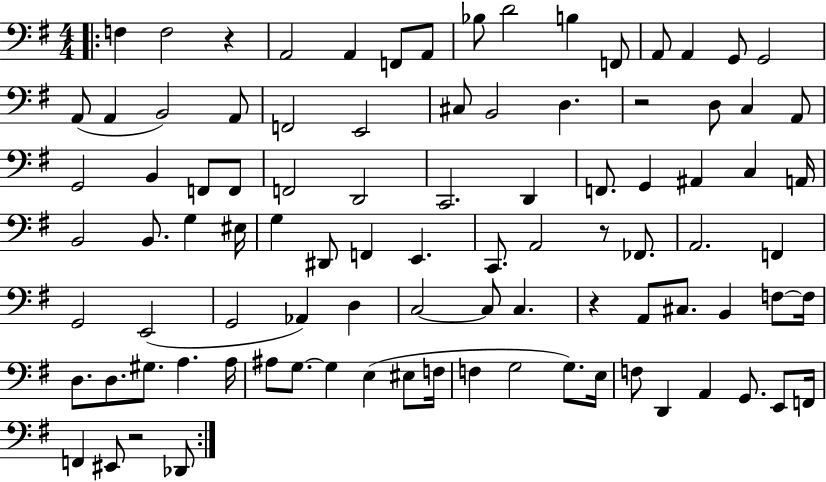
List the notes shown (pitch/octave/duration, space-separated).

F3/q F3/h R/q A2/h A2/q F2/e A2/e Bb3/e D4/h B3/q F2/e A2/e A2/q G2/e G2/h A2/e A2/q B2/h A2/e F2/h E2/h C#3/e B2/h D3/q. R/h D3/e C3/q A2/e G2/h B2/q F2/e F2/e F2/h D2/h C2/h. D2/q F2/e. G2/q A#2/q C3/q A2/s B2/h B2/e. G3/q E#3/s G3/q D#2/e F2/q E2/q. C2/e. A2/h R/e Fb2/e. A2/h. F2/q G2/h E2/h G2/h Ab2/q D3/q C3/h C3/e C3/q. R/q A2/e C#3/e. B2/q F3/e F3/s D3/e. D3/e. G#3/e. A3/q. A3/s A#3/e G3/e. G3/q E3/q E#3/e F3/s F3/q G3/h G3/e. E3/s F3/e D2/q A2/q G2/e. E2/e F2/s F2/q E#2/e R/h Db2/e